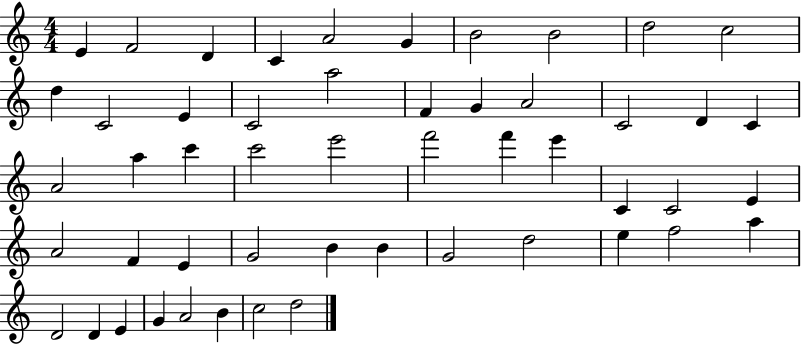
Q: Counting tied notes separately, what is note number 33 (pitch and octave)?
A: A4